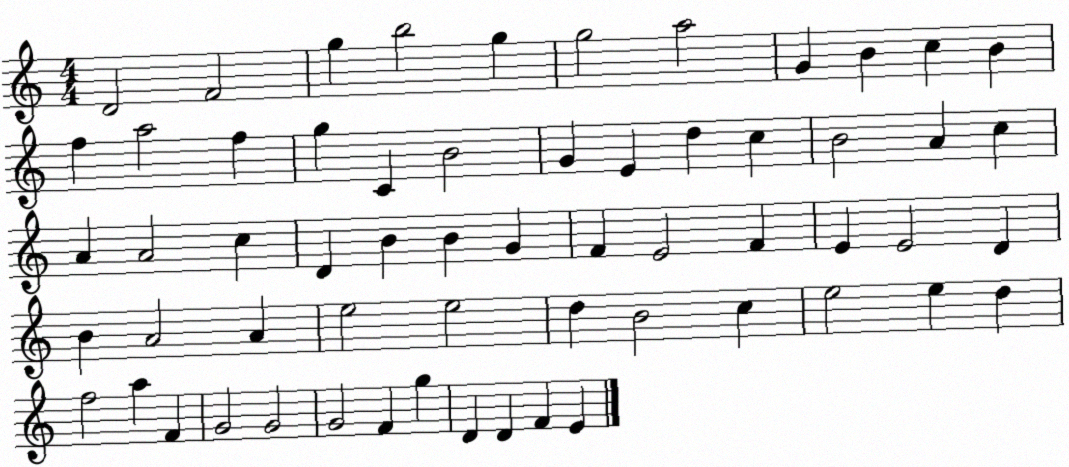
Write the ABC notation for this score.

X:1
T:
M:4/4
L:1/8
K:C
D4 F4 | g2 b4 g2 | g4 a4 | G2 B2 c2 B2 |
f2 a4 f2 | g2 C2 B4 | G2 E2 d2 c2 | B4 A2 c2 |
A2 A4 c2 | D2 B2 B2 G2 | F2 E4 F2 | E2 E4 D2 |
B2 A4 A2 | e4 e4 | d2 B4 c2 | e4 e2 d2 |
f4 a2 F2 | G4 G4 | G4 F2 g2 | D2 D2 F2 E2 |]